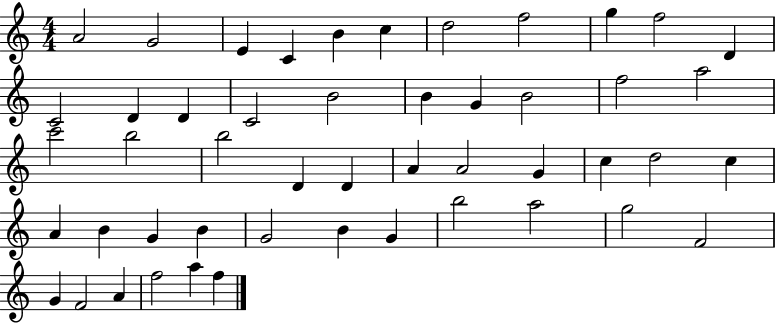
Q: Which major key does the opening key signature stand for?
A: C major